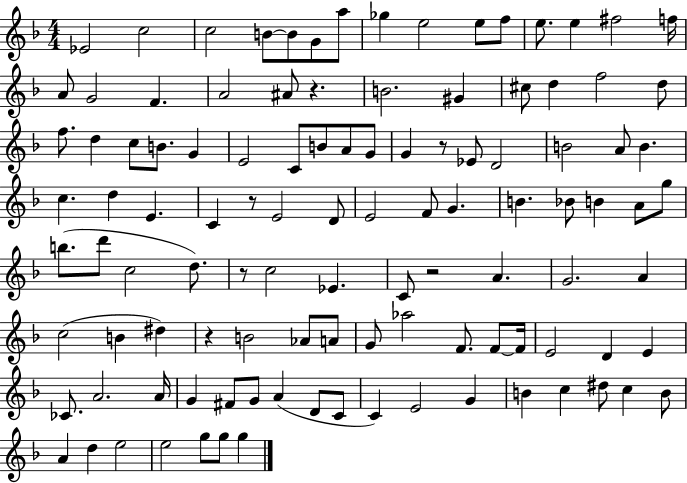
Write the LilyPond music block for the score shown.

{
  \clef treble
  \numericTimeSignature
  \time 4/4
  \key f \major
  ees'2 c''2 | c''2 b'8~ b'8 g'8 a''8 | ges''4 e''2 e''8 f''8 | e''8. e''4 fis''2 f''16 | \break a'8 g'2 f'4. | a'2 ais'8 r4. | b'2. gis'4 | cis''8 d''4 f''2 d''8 | \break f''8. d''4 c''8 b'8. g'4 | e'2 c'8 b'8 a'8 g'8 | g'4 r8 ees'8 d'2 | b'2 a'8 b'4. | \break c''4. d''4 e'4. | c'4 r8 e'2 d'8 | e'2 f'8 g'4. | b'4. bes'8 b'4 a'8 g''8 | \break b''8.( d'''8 c''2 d''8.) | r8 c''2 ees'4. | c'8 r2 a'4. | g'2. a'4 | \break c''2( b'4 dis''4) | r4 b'2 aes'8 a'8 | g'8 aes''2 f'8. f'8~ f'16 | e'2 d'4 e'4 | \break ces'8. a'2. a'16 | g'4 fis'8 g'8 a'4( d'8 c'8 | c'4) e'2 g'4 | b'4 c''4 dis''8 c''4 b'8 | \break a'4 d''4 e''2 | e''2 g''8 g''8 g''4 | \bar "|."
}